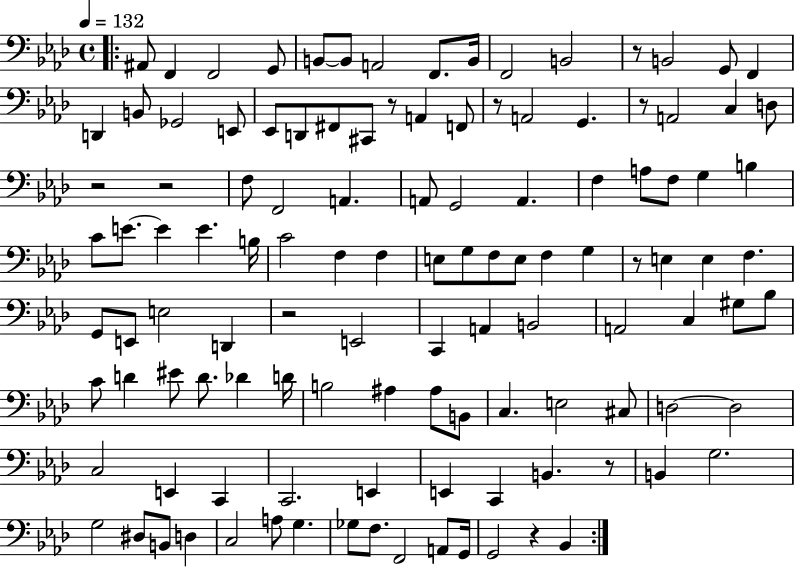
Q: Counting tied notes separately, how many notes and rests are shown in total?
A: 118